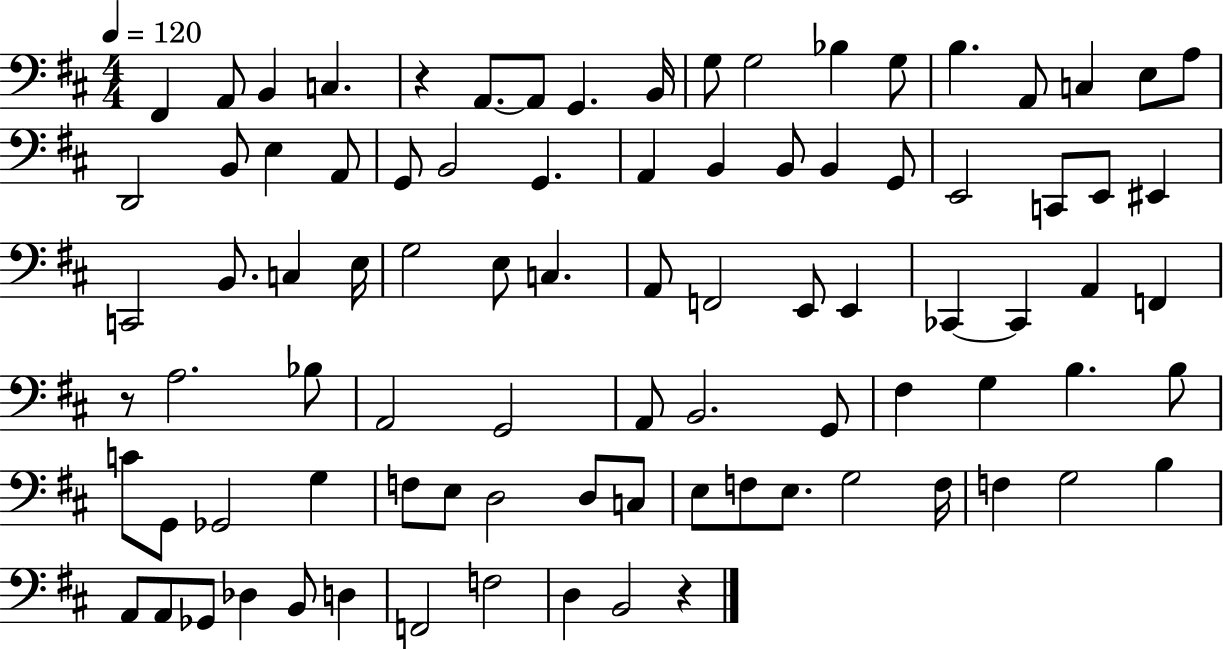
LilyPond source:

{
  \clef bass
  \numericTimeSignature
  \time 4/4
  \key d \major
  \tempo 4 = 120
  fis,4 a,8 b,4 c4. | r4 a,8.~ a,8 g,4. b,16 | g8 g2 bes4 g8 | b4. a,8 c4 e8 a8 | \break d,2 b,8 e4 a,8 | g,8 b,2 g,4. | a,4 b,4 b,8 b,4 g,8 | e,2 c,8 e,8 eis,4 | \break c,2 b,8. c4 e16 | g2 e8 c4. | a,8 f,2 e,8 e,4 | ces,4~ ces,4 a,4 f,4 | \break r8 a2. bes8 | a,2 g,2 | a,8 b,2. g,8 | fis4 g4 b4. b8 | \break c'8 g,8 ges,2 g4 | f8 e8 d2 d8 c8 | e8 f8 e8. g2 f16 | f4 g2 b4 | \break a,8 a,8 ges,8 des4 b,8 d4 | f,2 f2 | d4 b,2 r4 | \bar "|."
}